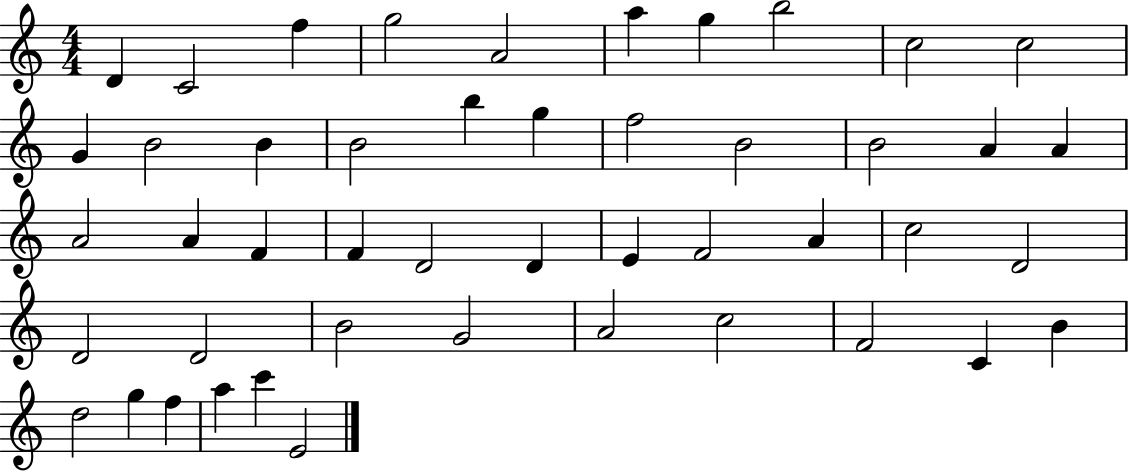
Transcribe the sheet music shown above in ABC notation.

X:1
T:
M:4/4
L:1/8
K:C
D2 C4 f2 | g4 A4 | a2 g2 b4 | c4 c4 |
G2 B4 B2 | B4 b2 g2 | f4 B4 | B4 A2 A2 |
A4 A2 F2 | F2 D4 D2 | E2 F4 A2 | c4 D4 |
D4 D4 | B4 G4 | A4 c4 | F4 C2 B2 |
d4 g2 f2 | a2 c'2 E4 |]